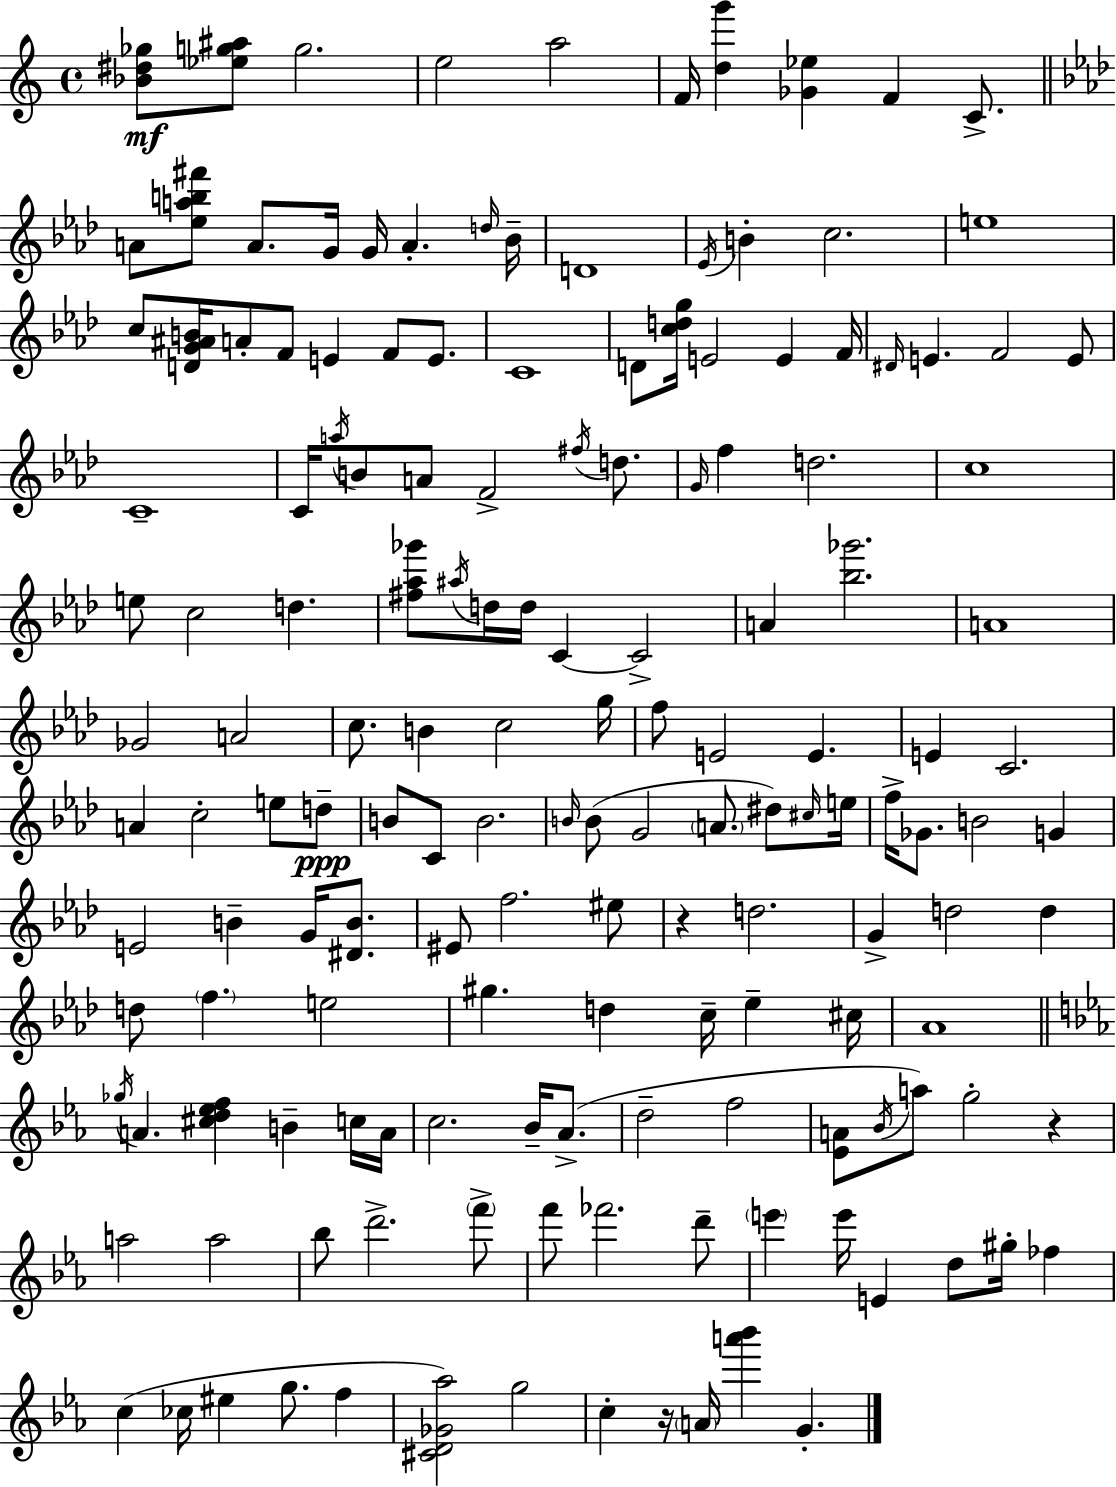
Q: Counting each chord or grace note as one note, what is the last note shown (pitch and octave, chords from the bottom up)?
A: G4